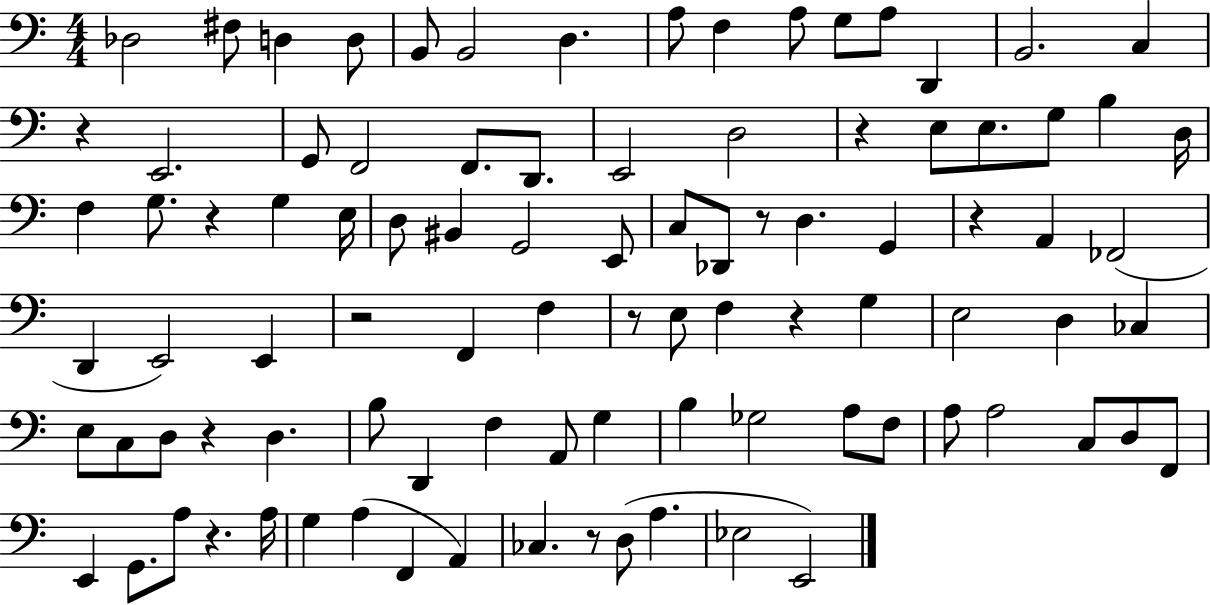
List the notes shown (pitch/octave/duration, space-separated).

Db3/h F#3/e D3/q D3/e B2/e B2/h D3/q. A3/e F3/q A3/e G3/e A3/e D2/q B2/h. C3/q R/q E2/h. G2/e F2/h F2/e. D2/e. E2/h D3/h R/q E3/e E3/e. G3/e B3/q D3/s F3/q G3/e. R/q G3/q E3/s D3/e B#2/q G2/h E2/e C3/e Db2/e R/e D3/q. G2/q R/q A2/q Fb2/h D2/q E2/h E2/q R/h F2/q F3/q R/e E3/e F3/q R/q G3/q E3/h D3/q Cb3/q E3/e C3/e D3/e R/q D3/q. B3/e D2/q F3/q A2/e G3/q B3/q Gb3/h A3/e F3/e A3/e A3/h C3/e D3/e F2/e E2/q G2/e. A3/e R/q. A3/s G3/q A3/q F2/q A2/q Cb3/q. R/e D3/e A3/q. Eb3/h E2/h